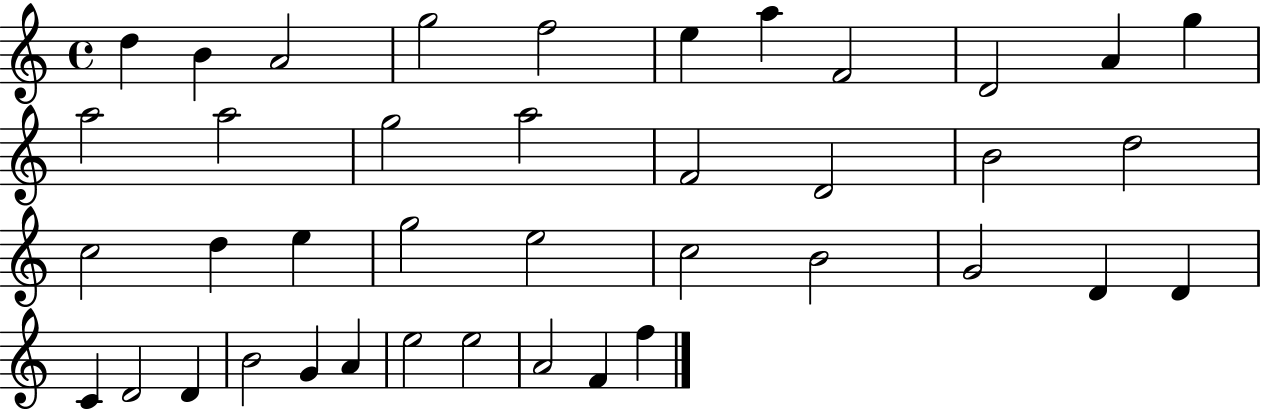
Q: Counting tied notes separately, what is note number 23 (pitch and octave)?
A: G5